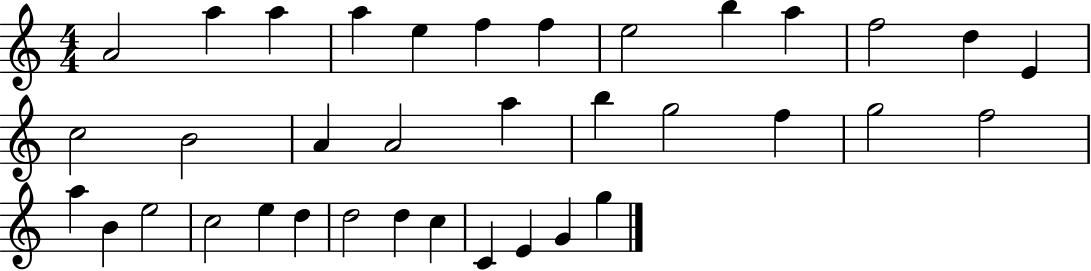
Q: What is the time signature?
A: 4/4